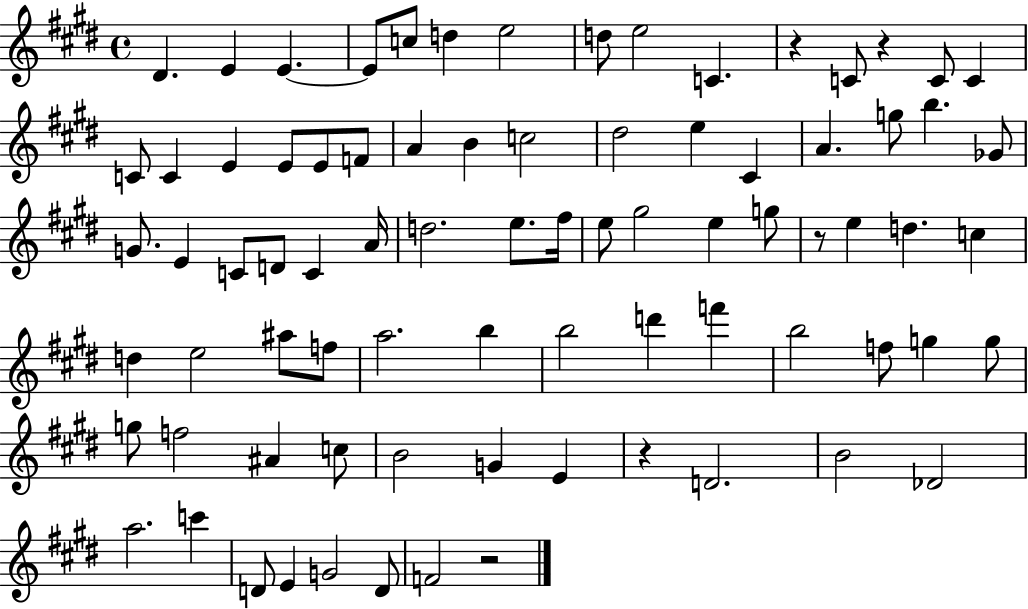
{
  \clef treble
  \time 4/4
  \defaultTimeSignature
  \key e \major
  dis'4. e'4 e'4.~ | e'8 c''8 d''4 e''2 | d''8 e''2 c'4. | r4 c'8 r4 c'8 c'4 | \break c'8 c'4 e'4 e'8 e'8 f'8 | a'4 b'4 c''2 | dis''2 e''4 cis'4 | a'4. g''8 b''4. ges'8 | \break g'8. e'4 c'8 d'8 c'4 a'16 | d''2. e''8. fis''16 | e''8 gis''2 e''4 g''8 | r8 e''4 d''4. c''4 | \break d''4 e''2 ais''8 f''8 | a''2. b''4 | b''2 d'''4 f'''4 | b''2 f''8 g''4 g''8 | \break g''8 f''2 ais'4 c''8 | b'2 g'4 e'4 | r4 d'2. | b'2 des'2 | \break a''2. c'''4 | d'8 e'4 g'2 d'8 | f'2 r2 | \bar "|."
}